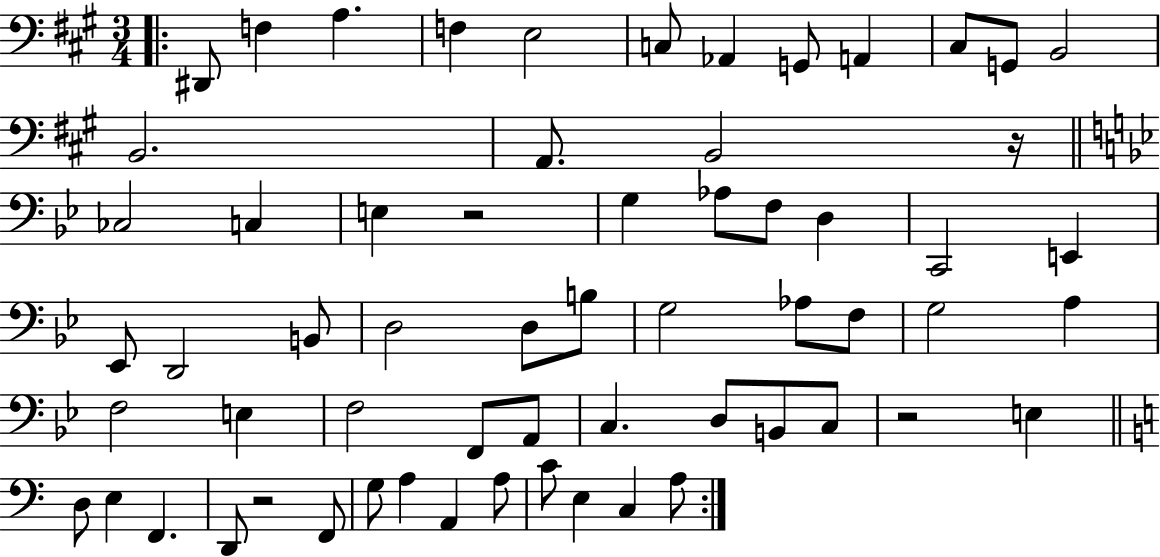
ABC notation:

X:1
T:
M:3/4
L:1/8
K:A clef=bass
|: ^D,, =F,2 A,3 | =F,2 E,4 | =C, _A,,2 =G,, =A,,2 | C, =G,, B,,4 |
B,,6 | A,,3/2 B,,4 z/2 ||
K:Bb clef=bass
_C,4 =C,2 | =E,2 z4 | G,2 _A, F, D,2 | C,,4 =E,,2 |
E,, D,,4 =B,, | D,4 D, =B, | G,4 _A, F, | G,4 A,2 |
F,4 =E,2 | F,4 F,, A,, | C,3 D, =B,, C, | z4 =E,2 ||
K:Am clef=bass
D, E,2 F,,3 | D,, z4 F,, | G, A,2 A,,2 A, | C E,2 C,2 A, :|